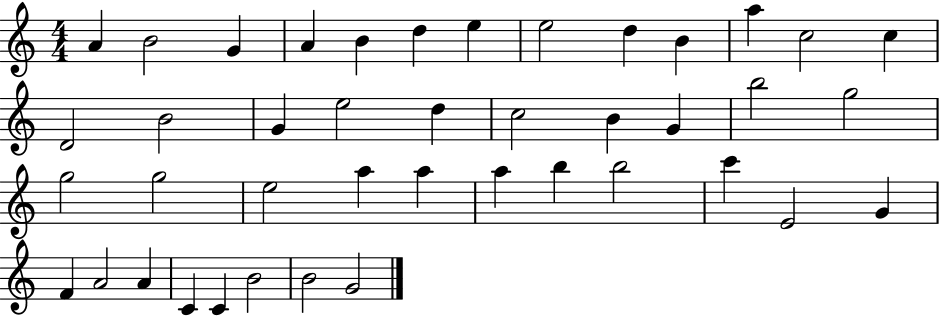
A4/q B4/h G4/q A4/q B4/q D5/q E5/q E5/h D5/q B4/q A5/q C5/h C5/q D4/h B4/h G4/q E5/h D5/q C5/h B4/q G4/q B5/h G5/h G5/h G5/h E5/h A5/q A5/q A5/q B5/q B5/h C6/q E4/h G4/q F4/q A4/h A4/q C4/q C4/q B4/h B4/h G4/h